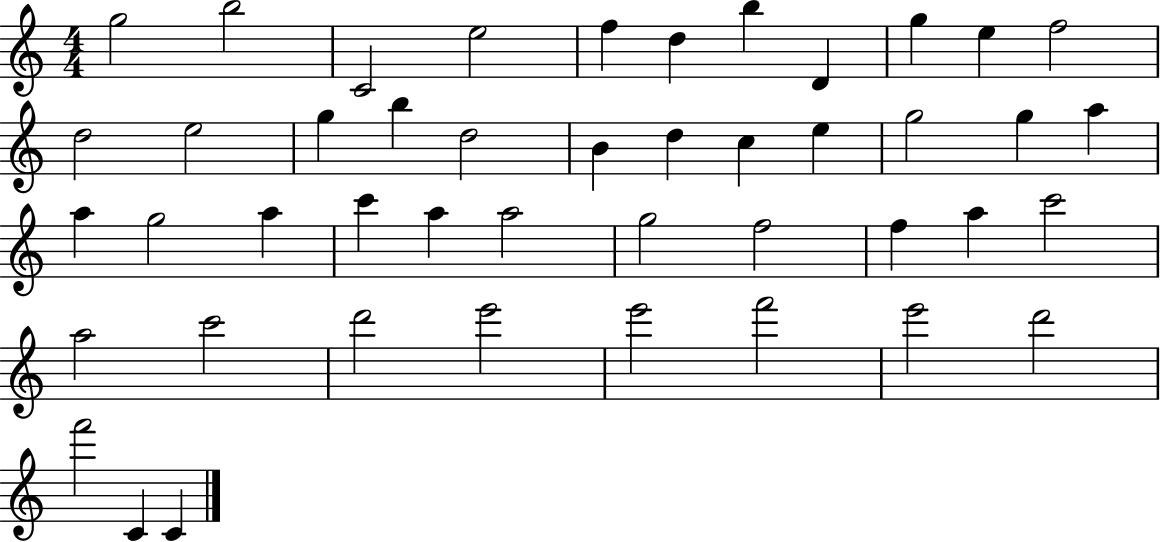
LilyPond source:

{
  \clef treble
  \numericTimeSignature
  \time 4/4
  \key c \major
  g''2 b''2 | c'2 e''2 | f''4 d''4 b''4 d'4 | g''4 e''4 f''2 | \break d''2 e''2 | g''4 b''4 d''2 | b'4 d''4 c''4 e''4 | g''2 g''4 a''4 | \break a''4 g''2 a''4 | c'''4 a''4 a''2 | g''2 f''2 | f''4 a''4 c'''2 | \break a''2 c'''2 | d'''2 e'''2 | e'''2 f'''2 | e'''2 d'''2 | \break f'''2 c'4 c'4 | \bar "|."
}